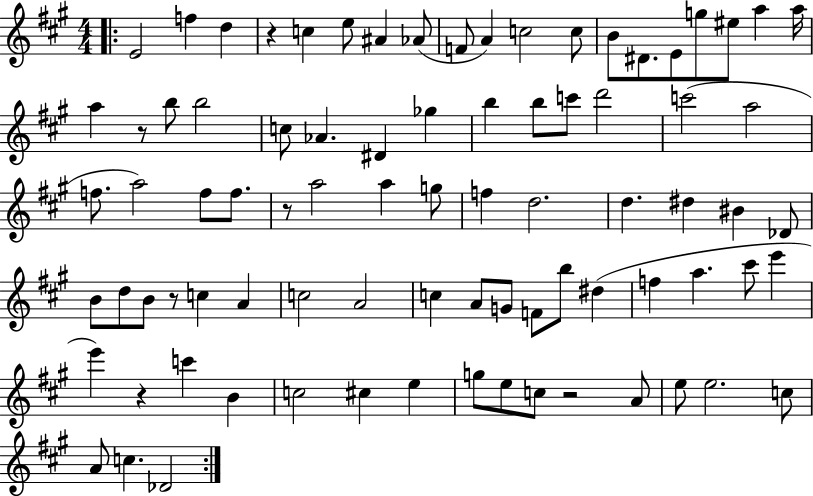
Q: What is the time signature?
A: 4/4